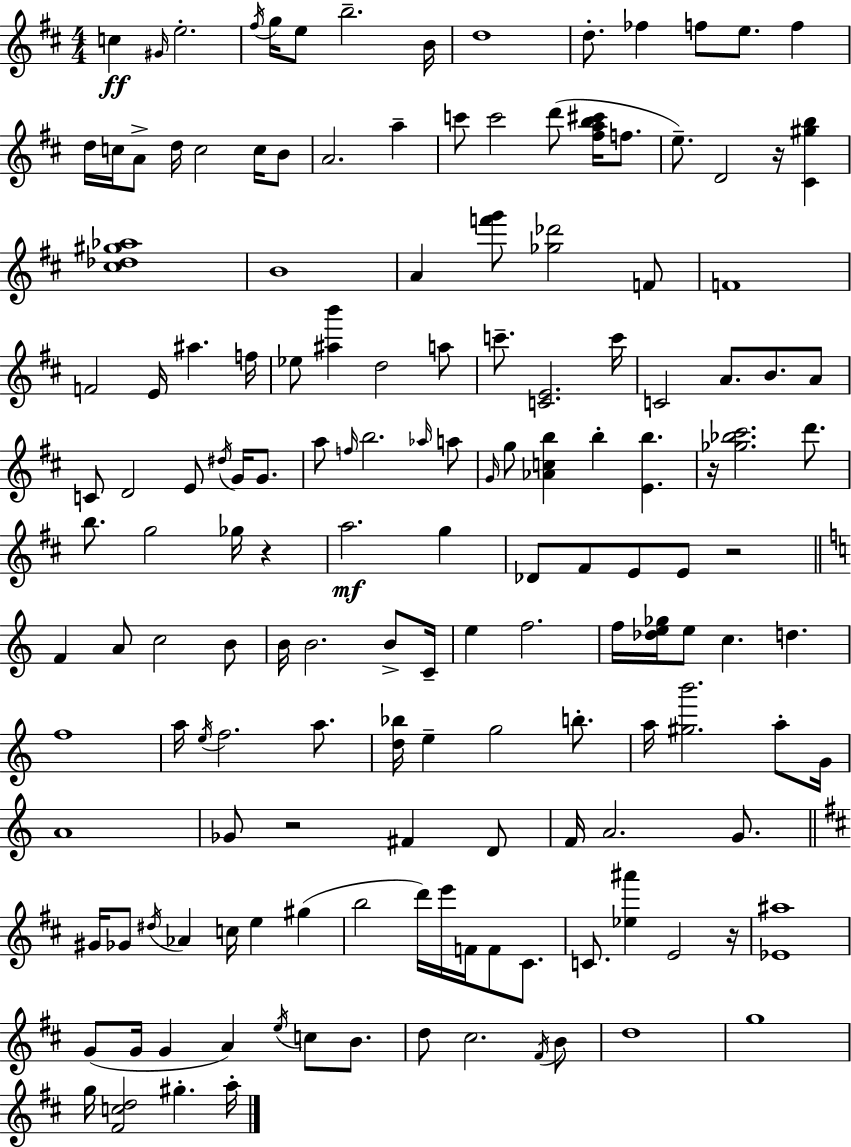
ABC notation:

X:1
T:
M:4/4
L:1/8
K:D
!ff!=c2 {^G/2} .e6 | {/f/2} g/2 e !tenuto!b6 B/2 | d8 | .d3/2 _f2 =f e3/2 =f2 |
d/2 =c/2 !accent!A d/2 =c4 =c/2 B | A6 !tenuto!a2 | =c' =c'4 (d' [fab^c']/2 =f3/2 | !tenuto!e3/2) D4 z/2 [C^gb]2 |
[c_d^g_a]8 | B8 | A2 [=f'g'] [_g_d']4 =F | =F8 |
=F4 E/2 ^a3 =f/2 | _e [^ab']2 d4 =a | !tenuto!=c'3/2 [=CE]6 =c'/2 | =C4 A3/2 B3/2 A |
=C D4 E {/^d/2} G/2 G3/2 | a {=f/2} b6 {_a/2} =a | {G/2} g [_A=cb]2 .b2 [Eb]3 | z/2 [_g_bc']6 d'3/2 |
b3/2 g4 _g/2 z2 | !mf!a6 g2 | _D F E E z4 ||
K:Am
F2 A c4 B | B/2 B6 !accent!B !tenuto!C/2 | e2 f6 | f/2 [_de_g]/2 e c3 =d3 |
f8 | a/2 {/e/2} f6 a3/2 | [d_b]/2 !tenuto!e2 g4 .=b3/2 | a/2 [^gb']6 .a =G/2 |
A8 | _G z4 ^F2 D | F/2 A6 G3/2 ||
K:Bm
^G/2 _G {/^d/2} _A2 =c/2 e2 (^g2 | b4 d'/2) e'/2 =F/2 =F C3/2 | =C3/2 [_e^a']2 =E4 z/2 | [_E^a]8 |
(G G/2 G2 A2) {/e/2} =c B3/2 | d c6 {/F/2} B | d8 | g8 |
g/2 [F=cd]4 .^g3 .a/2 |]